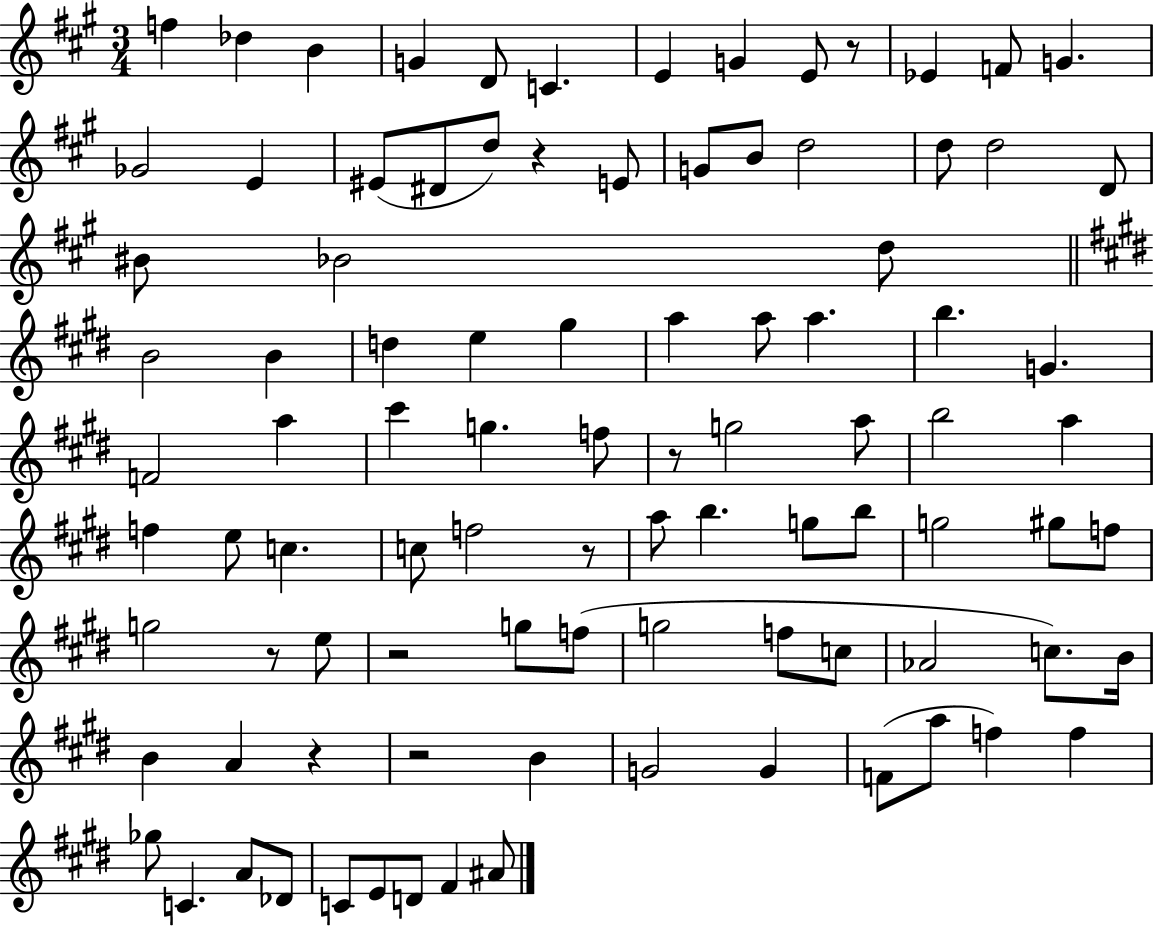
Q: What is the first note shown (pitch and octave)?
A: F5